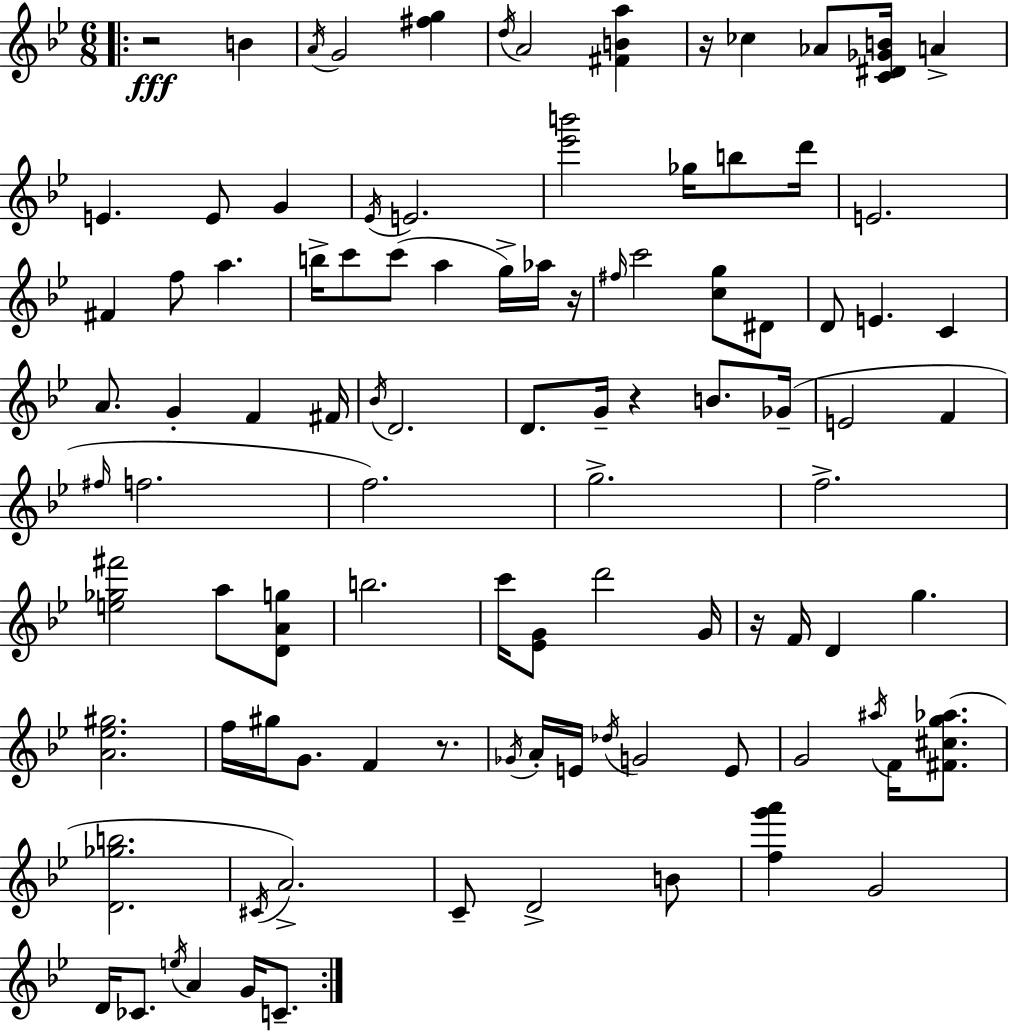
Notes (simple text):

R/h B4/q {A4/s} G4/h [F#5,G5]/q {D5/s} A4/h [F#4,B4,A5]/q R/s Cb5/q Ab4/e [C4,D#4,Gb4,B4]/s A4/q E4/q. E4/e G4/q {Eb4/s} E4/h. [Eb6,B6]/h Gb5/s B5/e D6/s E4/h. F#4/q F5/e A5/q. B5/s C6/e C6/e A5/q G5/s Ab5/s R/s {F#5/s} C6/h [C5,G5]/e D#4/e D4/e E4/q. C4/q A4/e. G4/q F4/q F#4/s {Bb4/s} D4/h. D4/e. G4/s R/q B4/e. Gb4/s E4/h F4/q {F#5/s} F5/h. F5/h. G5/h. F5/h. [E5,Gb5,F#6]/h A5/e [D4,A4,G5]/e B5/h. C6/s [Eb4,G4]/e D6/h G4/s R/s F4/s D4/q G5/q. [A4,Eb5,G#5]/h. F5/s G#5/s G4/e. F4/q R/e. {Gb4/s} A4/s E4/s {Db5/s} G4/h E4/e G4/h {A#5/s} F4/s [F#4,C#5,G5,Ab5]/e. [D4,Gb5,B5]/h. {C#4/s} A4/h. C4/e D4/h B4/e [F5,G6,A6]/q G4/h D4/s Cb4/e. {E5/s} A4/q G4/s C4/e.